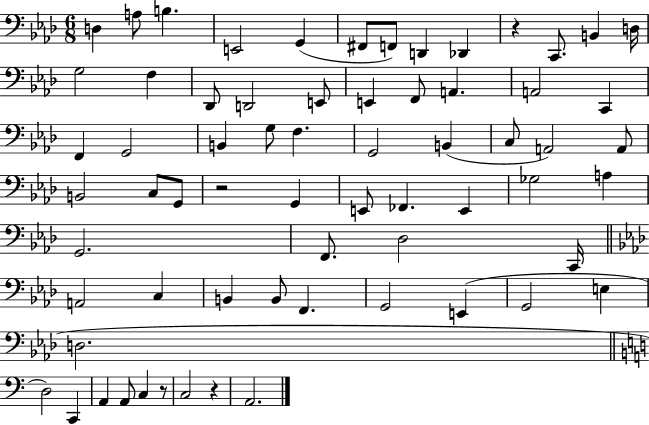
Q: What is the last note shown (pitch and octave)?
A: A2